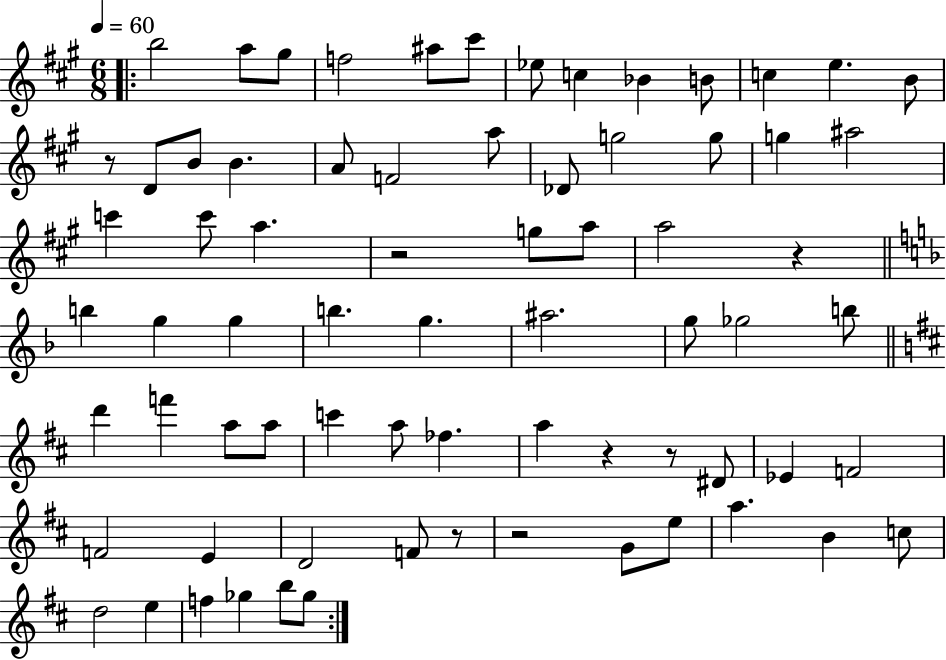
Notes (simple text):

B5/h A5/e G#5/e F5/h A#5/e C#6/e Eb5/e C5/q Bb4/q B4/e C5/q E5/q. B4/e R/e D4/e B4/e B4/q. A4/e F4/h A5/e Db4/e G5/h G5/e G5/q A#5/h C6/q C6/e A5/q. R/h G5/e A5/e A5/h R/q B5/q G5/q G5/q B5/q. G5/q. A#5/h. G5/e Gb5/h B5/e D6/q F6/q A5/e A5/e C6/q A5/e Fb5/q. A5/q R/q R/e D#4/e Eb4/q F4/h F4/h E4/q D4/h F4/e R/e R/h G4/e E5/e A5/q. B4/q C5/e D5/h E5/q F5/q Gb5/q B5/e Gb5/e